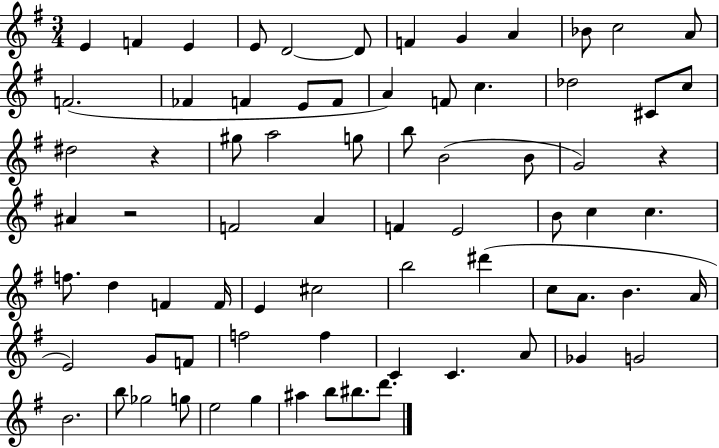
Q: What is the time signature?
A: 3/4